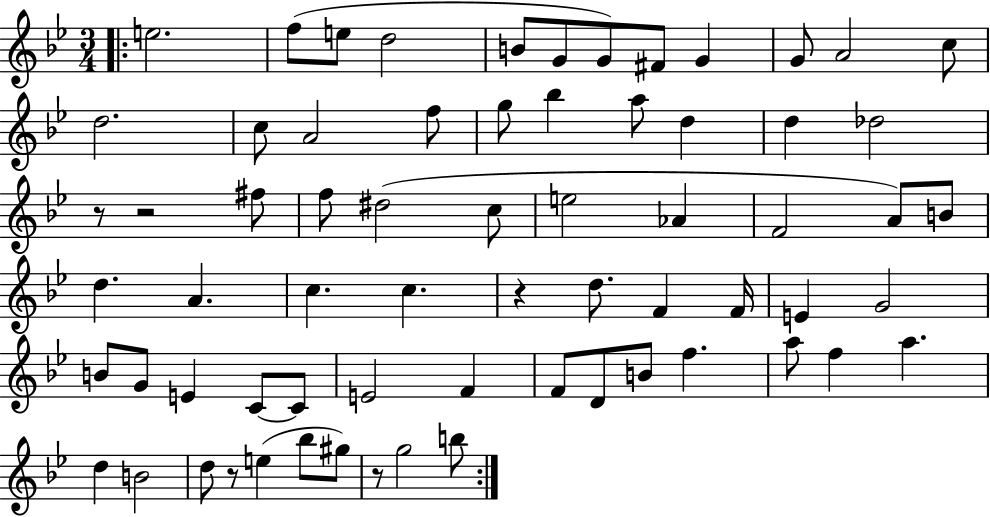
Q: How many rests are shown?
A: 5